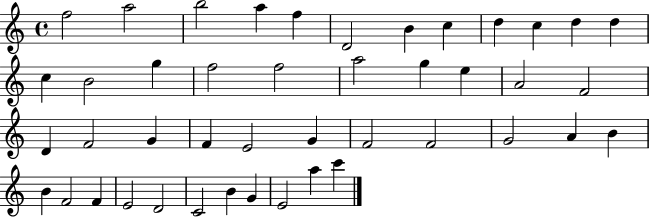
F5/h A5/h B5/h A5/q F5/q D4/h B4/q C5/q D5/q C5/q D5/q D5/q C5/q B4/h G5/q F5/h F5/h A5/h G5/q E5/q A4/h F4/h D4/q F4/h G4/q F4/q E4/h G4/q F4/h F4/h G4/h A4/q B4/q B4/q F4/h F4/q E4/h D4/h C4/h B4/q G4/q E4/h A5/q C6/q